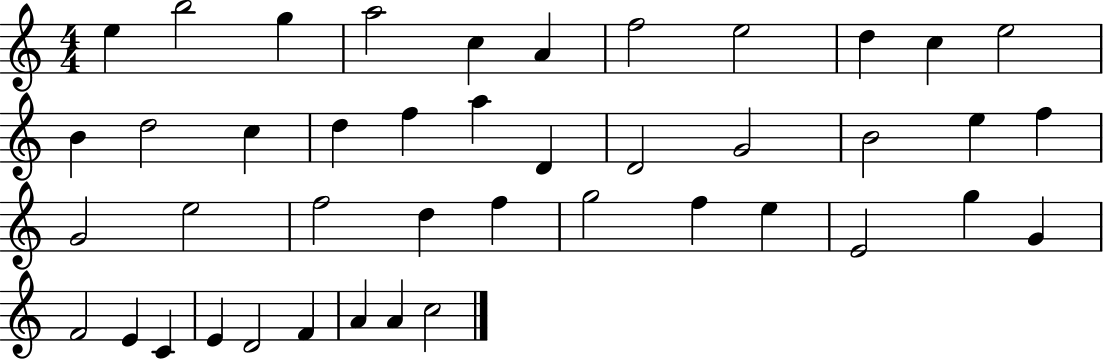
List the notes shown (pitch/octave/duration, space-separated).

E5/q B5/h G5/q A5/h C5/q A4/q F5/h E5/h D5/q C5/q E5/h B4/q D5/h C5/q D5/q F5/q A5/q D4/q D4/h G4/h B4/h E5/q F5/q G4/h E5/h F5/h D5/q F5/q G5/h F5/q E5/q E4/h G5/q G4/q F4/h E4/q C4/q E4/q D4/h F4/q A4/q A4/q C5/h